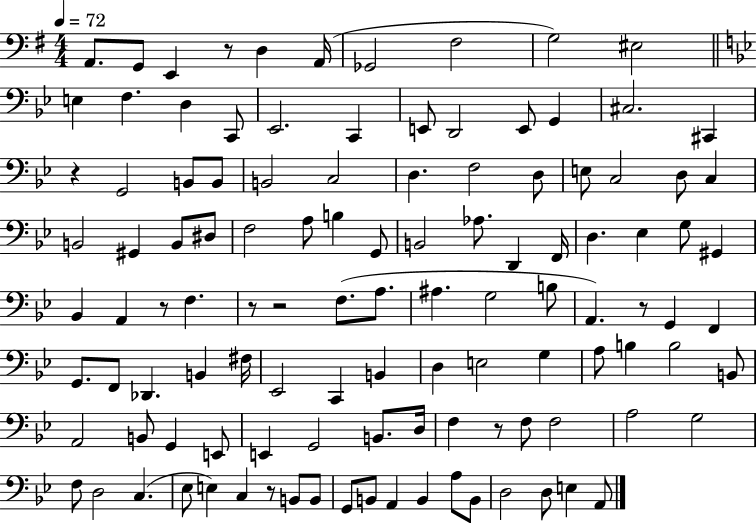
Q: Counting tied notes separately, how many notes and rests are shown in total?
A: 114